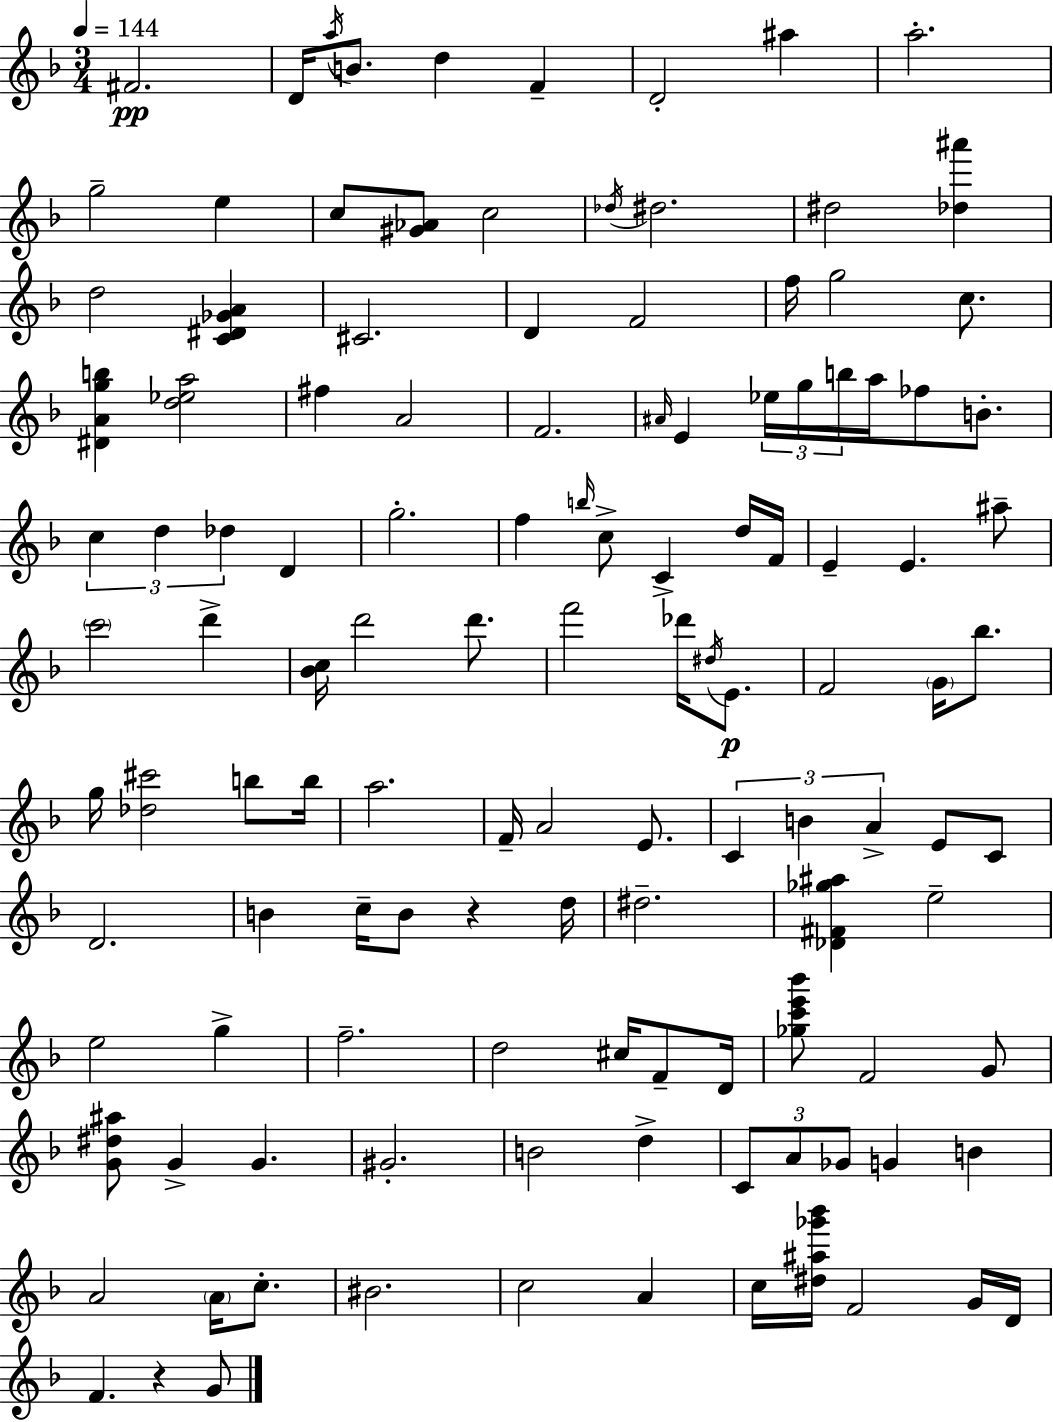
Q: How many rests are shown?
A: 2